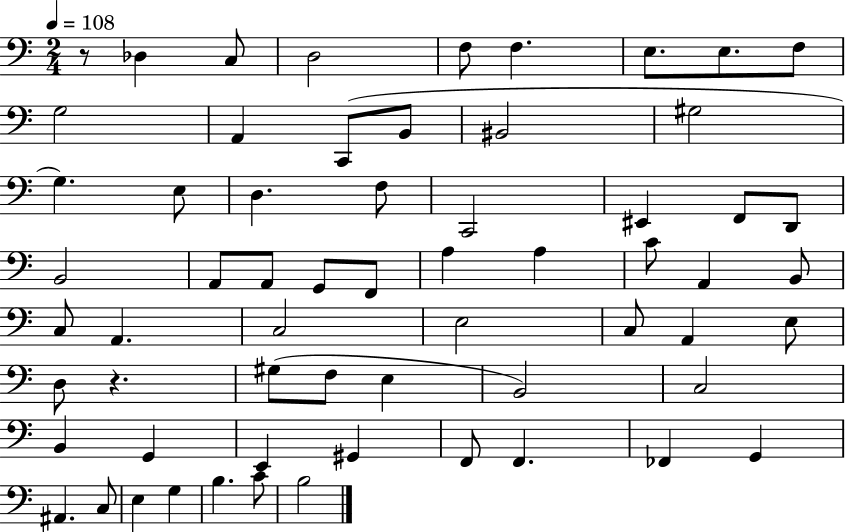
{
  \clef bass
  \numericTimeSignature
  \time 2/4
  \key c \major
  \tempo 4 = 108
  r8 des4 c8 | d2 | f8 f4. | e8. e8. f8 | \break g2 | a,4 c,8( b,8 | bis,2 | gis2 | \break g4.) e8 | d4. f8 | c,2 | eis,4 f,8 d,8 | \break b,2 | a,8 a,8 g,8 f,8 | a4 a4 | c'8 a,4 b,8 | \break c8 a,4. | c2 | e2 | c8 a,4 e8 | \break d8 r4. | gis8( f8 e4 | b,2) | c2 | \break b,4 g,4 | e,4 gis,4 | f,8 f,4. | fes,4 g,4 | \break ais,4. c8 | e4 g4 | b4. c'8 | b2 | \break \bar "|."
}